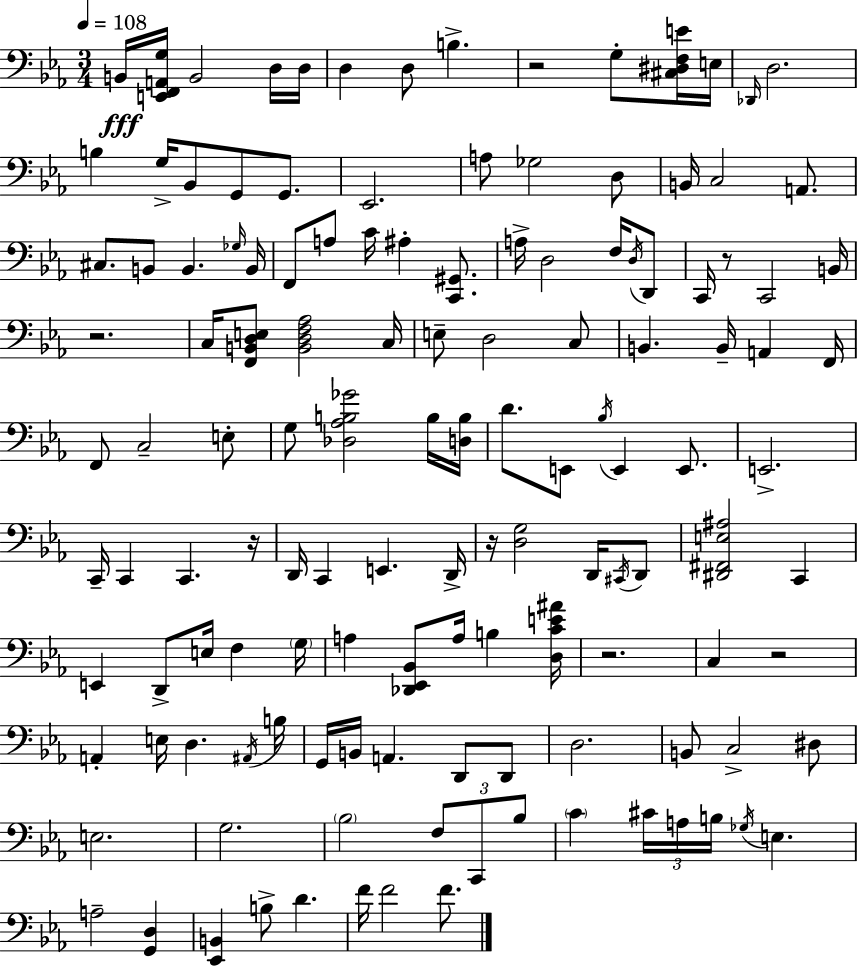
B2/s [E2,F2,A2,G3]/s B2/h D3/s D3/s D3/q D3/e B3/q. R/h G3/e [C#3,D#3,F3,E4]/s E3/s {Db2/s} D3/h. B3/q G3/s Bb2/e G2/e G2/e. Eb2/h. A3/e Gb3/h D3/e B2/s C3/h A2/e. C#3/e. B2/e B2/q. {Gb3/s} B2/s F2/e A3/e C4/s A#3/q [C2,G#2]/e. A3/s D3/h F3/s {D3/s} D2/e C2/s R/e C2/h B2/s R/h. C3/s [F2,B2,D3,E3]/e [B2,D3,F3,Ab3]/h C3/s E3/e D3/h C3/e B2/q. B2/s A2/q F2/s F2/e C3/h E3/e G3/e [Db3,Ab3,B3,Gb4]/h B3/s [D3,B3]/s D4/e. E2/e {Bb3/s} E2/q E2/e. E2/h. C2/s C2/q C2/q. R/s D2/s C2/q E2/q. D2/s R/s [D3,G3]/h D2/s {C#2/s} D2/e [D#2,F#2,E3,A#3]/h C2/q E2/q D2/e E3/s F3/q G3/s A3/q [Db2,Eb2,Bb2]/e A3/s B3/q [D3,C4,E4,A#4]/s R/h. C3/q R/h A2/q E3/s D3/q. {A#2/s} B3/s G2/s B2/s A2/q. D2/e D2/e D3/h. B2/e C3/h D#3/e E3/h. G3/h. Bb3/h 3(F3/e C2/e Bb3/e) C4/q 3(C#4/s A3/s B3/s) {Gb3/s} E3/q. A3/h [G2,D3]/q [Eb2,B2]/q B3/e D4/q. F4/s F4/h F4/e.